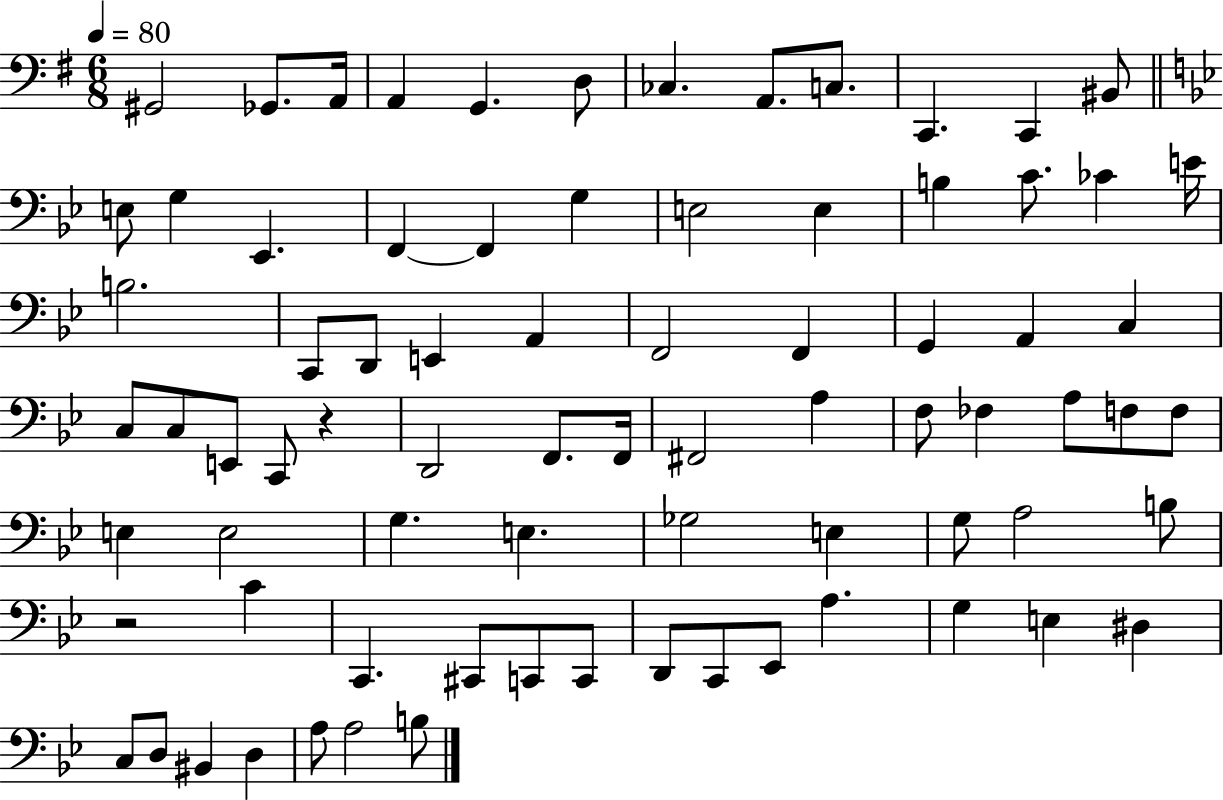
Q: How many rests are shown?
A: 2